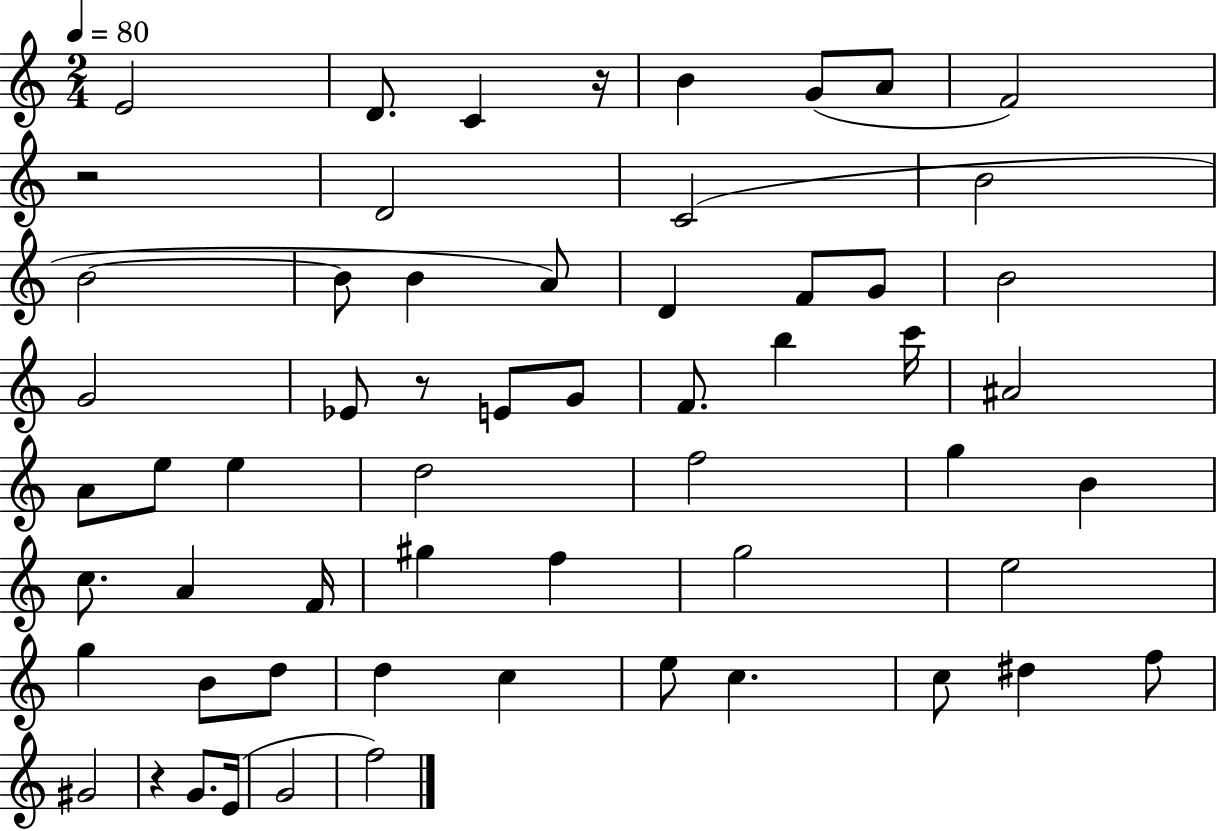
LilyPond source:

{
  \clef treble
  \numericTimeSignature
  \time 2/4
  \key c \major
  \tempo 4 = 80
  e'2 | d'8. c'4 r16 | b'4 g'8( a'8 | f'2) | \break r2 | d'2 | c'2( | b'2 | \break b'2~ | b'8 b'4 a'8) | d'4 f'8 g'8 | b'2 | \break g'2 | ees'8 r8 e'8 g'8 | f'8. b''4 c'''16 | ais'2 | \break a'8 e''8 e''4 | d''2 | f''2 | g''4 b'4 | \break c''8. a'4 f'16 | gis''4 f''4 | g''2 | e''2 | \break g''4 b'8 d''8 | d''4 c''4 | e''8 c''4. | c''8 dis''4 f''8 | \break gis'2 | r4 g'8. e'16( | g'2 | f''2) | \break \bar "|."
}